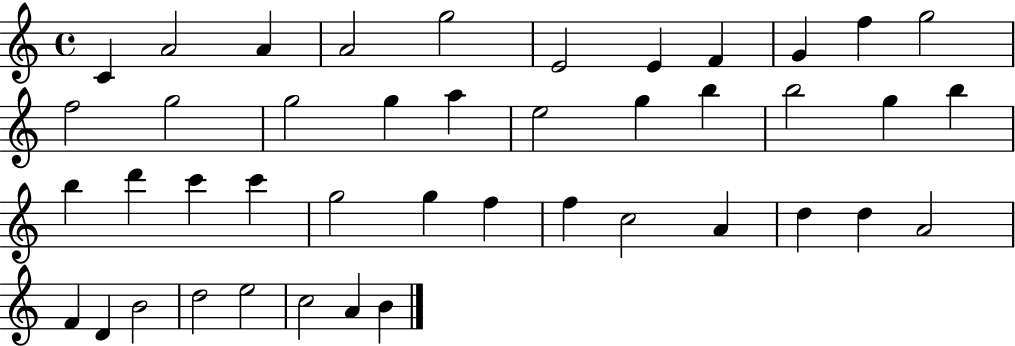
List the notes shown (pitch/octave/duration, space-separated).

C4/q A4/h A4/q A4/h G5/h E4/h E4/q F4/q G4/q F5/q G5/h F5/h G5/h G5/h G5/q A5/q E5/h G5/q B5/q B5/h G5/q B5/q B5/q D6/q C6/q C6/q G5/h G5/q F5/q F5/q C5/h A4/q D5/q D5/q A4/h F4/q D4/q B4/h D5/h E5/h C5/h A4/q B4/q